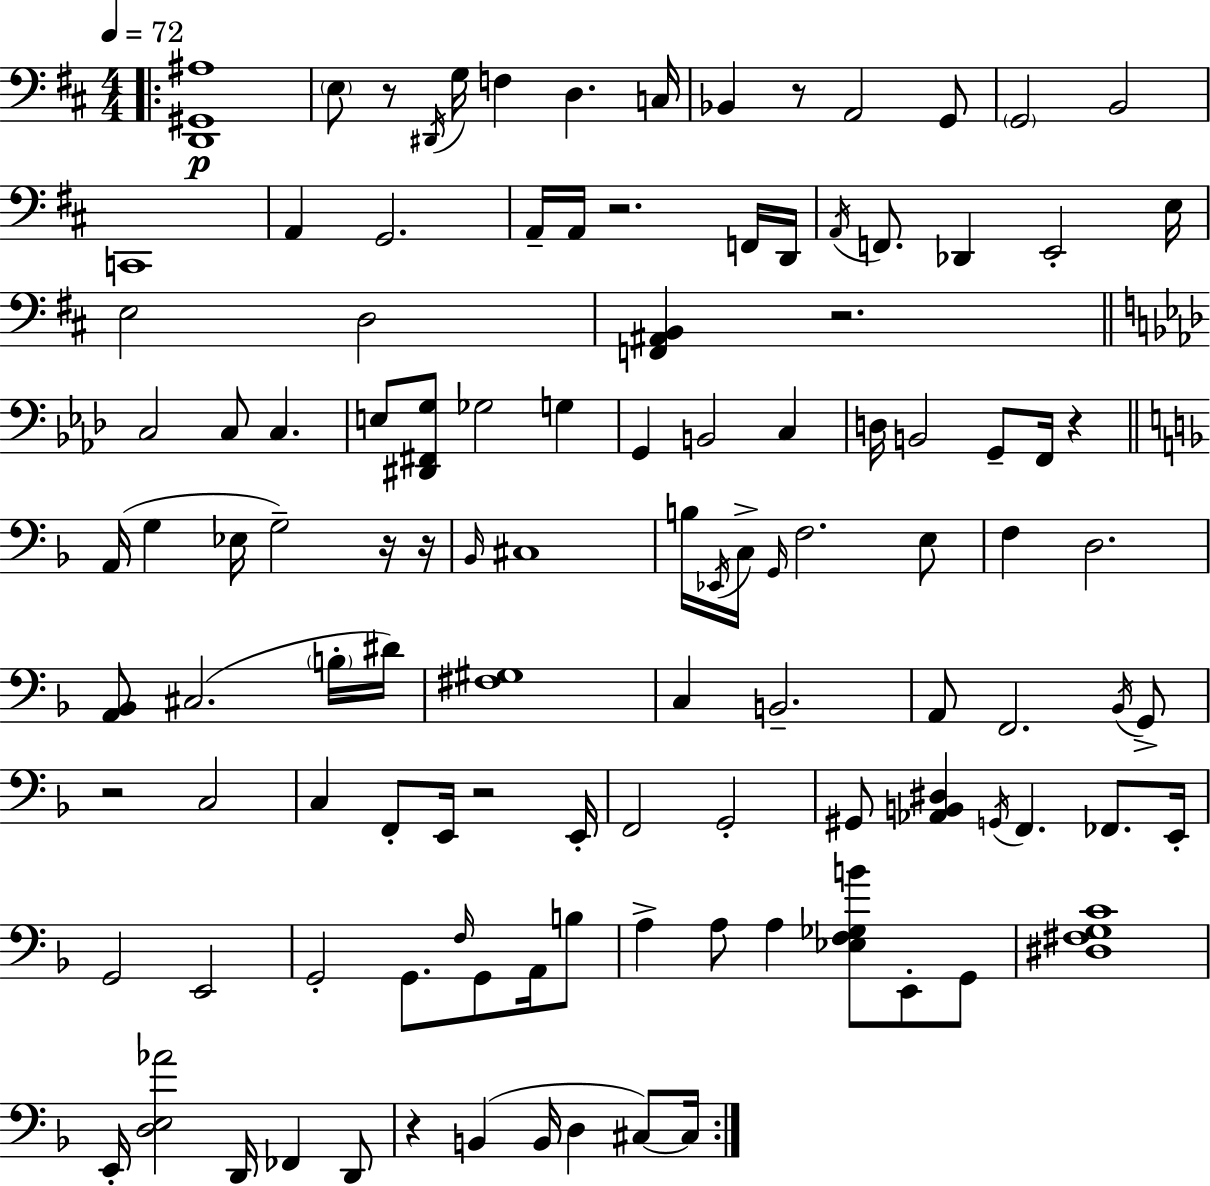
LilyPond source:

{
  \clef bass
  \numericTimeSignature
  \time 4/4
  \key d \major
  \tempo 4 = 72
  \repeat volta 2 { \bar ".|:" <d, gis, ais>1\p | \parenthesize e8 r8 \acciaccatura { dis,16 } g16 f4 d4. c16 | bes,4 r8 a,2 g,8 | \parenthesize g,2 b,2 | \break c,1 | a,4 g,2. | a,16-- a,16 r2. f,16 d,16 | \acciaccatura { a,16 } f,8. des,4 e,2-. e16 | \break e2 d2 | <f, ais, b,>4 r2. | \bar "||" \break \key f \minor c2 c8 c4. | e8 <dis, fis, g>8 ges2 g4 | g,4 b,2 c4 | d16 b,2 g,8-- f,16 r4 | \break \bar "||" \break \key f \major a,16( g4 ees16 g2--) r16 r16 | \grace { bes,16 } cis1 | b16 \acciaccatura { ees,16 } c16-> \grace { g,16 } f2. e8 | f4 d2. | \break <a, bes,>8 cis2.( \parenthesize b16-. dis'16) | <fis gis>1 | c4 b,2.-- | a,8 f,2. \acciaccatura { bes,16 } g,8-> | \break r2 c2 | c4 f,8-. e,16 r2 e,16-. | f,2 g,2-. | gis,8 <aes, b, dis>4 \acciaccatura { g,16 } f,4. fes,8. e,16-. | \break g,2 e,2 | g,2-. g,8. \grace { f16 } g,8 a,16 b8 | a4-> a8 a4 <ees f ges b'>8 e,8-. g,8 | <dis fis g c'>1 | \break e,16-. <d e aes'>2 d,16 fes,4 d,8 | r4 b,4( b,16 d4 cis8~) cis16 | }
}